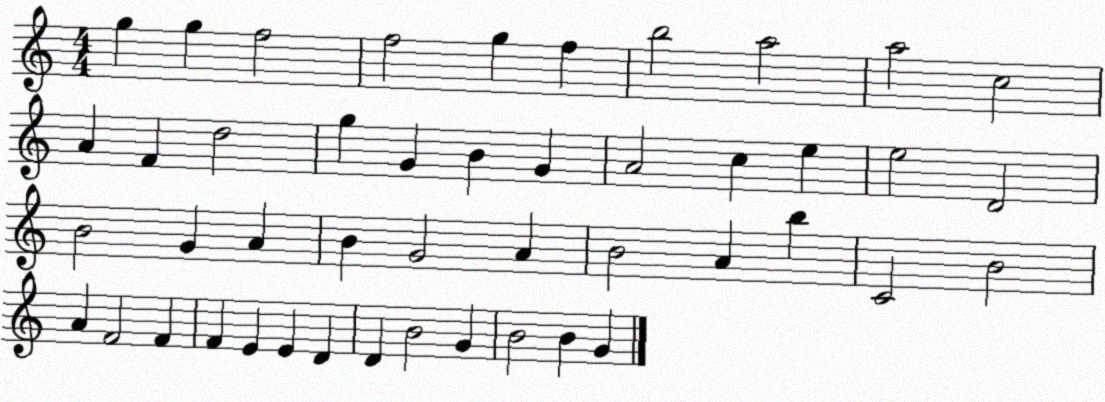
X:1
T:
M:4/4
L:1/8
K:C
g2 g2 f4 | f4 g2 f2 | b4 a4 | a4 c4 |
A2 F2 d4 | g2 G2 B2 G2 | A4 c2 e2 | e4 D4 |
B4 G2 A2 | B2 G4 A2 | B4 A2 b2 | C4 B4 |
A2 F4 F2 | F2 E2 E2 D2 | D2 B4 G2 | B4 B2 G2 |]